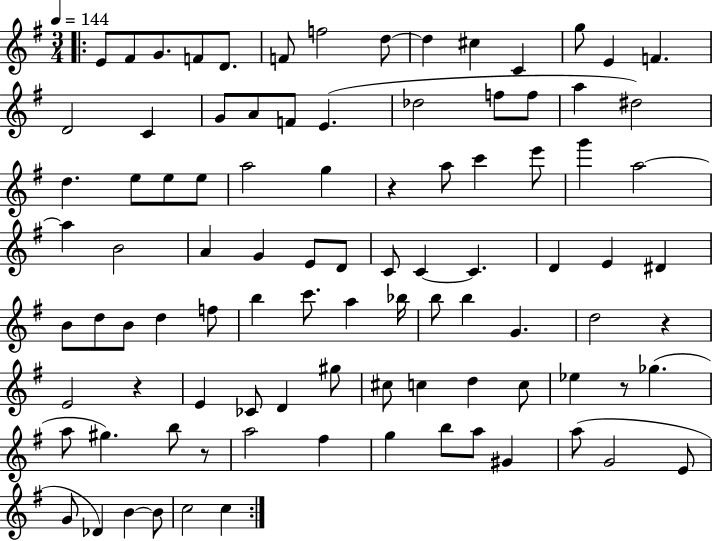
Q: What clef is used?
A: treble